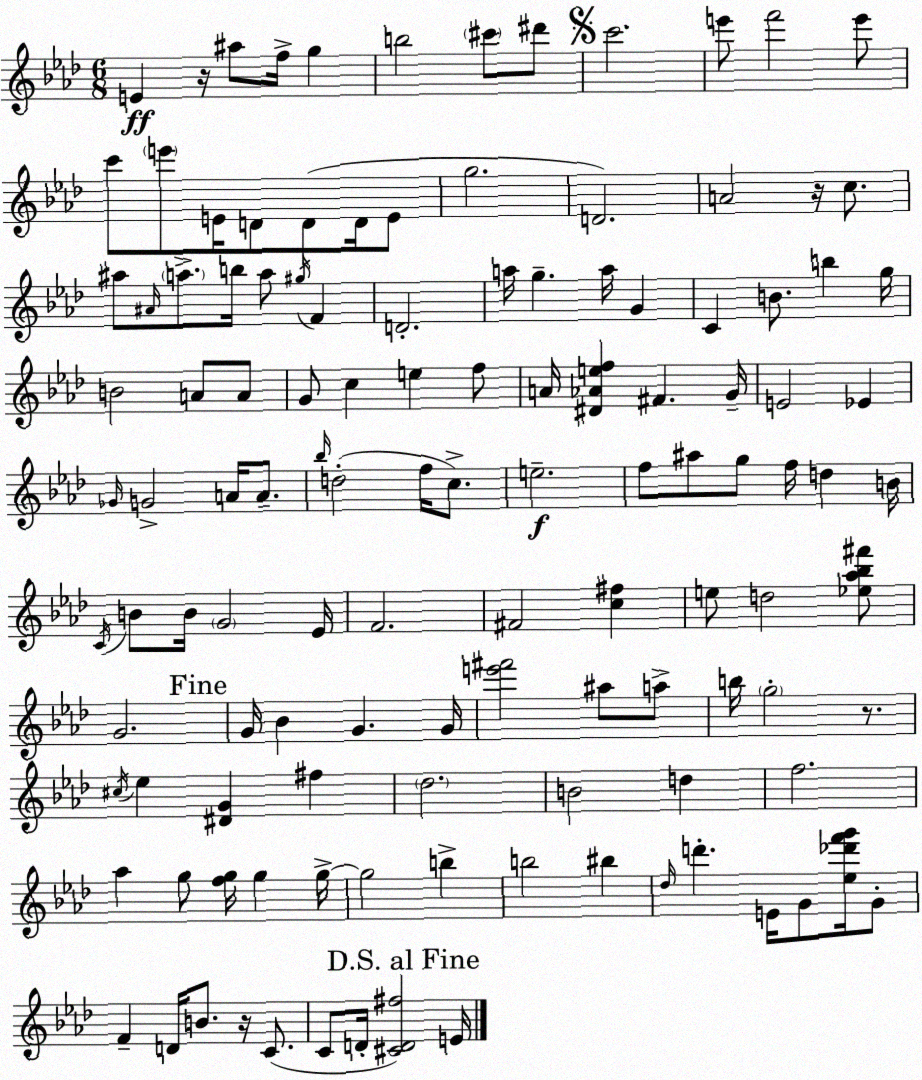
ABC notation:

X:1
T:
M:6/8
L:1/8
K:Ab
!ff!=E2 z/2 ^a !accent!f/2 g2 | =b4 ^c' ^d' !segno!| c'6 | =e' f'4 =e' |
c' =e' =E/2 =D (=D =D/2 =E | g6 | =D6) | =A4 z/2 c3/2 |
^a {^A/2} !accent!=a3/2 =b/2 =a {/^g/2} F2 | .=D6 | =a/2 !tenuto!g3 =a/2 G2 | C2 =B3/2 =b2 g/2 |
=B4 =A =A | G c2 =e2 f | =A/2 [^D_A=ef]2 ^F3 !tenuto!G/2 | =E4 _E2 |
{_G/2} !accent!=G4 =A/2 !tenuto!=A3/2 | {b/2} (.=d4 f/2 !accent!c3/2) | !f!!tenuto!=e6 | f ^a g f/2 =d2 =B/2 |
{/C/2} =B =B/2 G4 E/2 | F6 | ^F4 [c^f]2 | =e =d4 [_eab^f'] |
G6 "^Fine"| G/2 B2 G3 G/2 | [=e'^f']4 ^a !accent!=a | =b/2 .g4 z3/2 |
{/^c/2} e2 [^DG]2 ^f2 | d6 | =B4 =d2 | f6 |
a2 g [fg]/2 g2 !accent!g/2- | g4 !accent!=b2 | =b4 ^b2 | {d/2} .=d'3 =E/2 G [_e_d'f'g']/2 .G |
!tenuto!F2 =D/2 =B3/2 z/2 (C3/2 | C .=D/2 [^C=D^f]4) =E/2 "^D.S. al Fine"|]